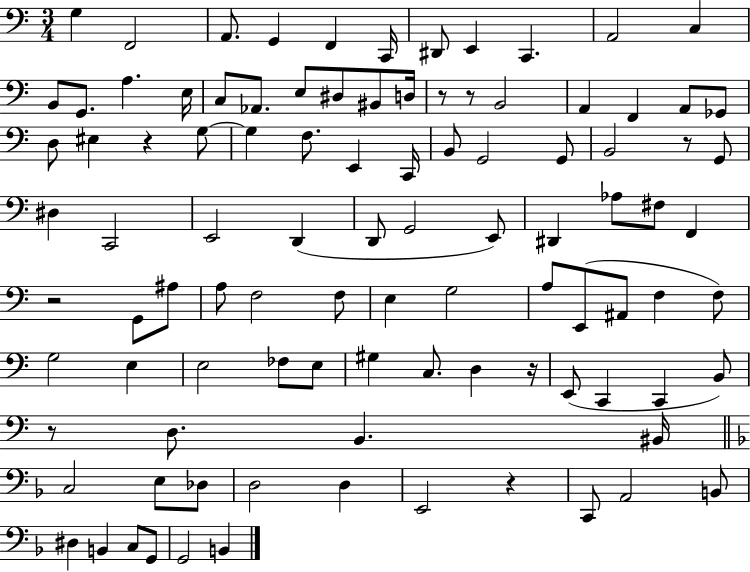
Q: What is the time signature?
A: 3/4